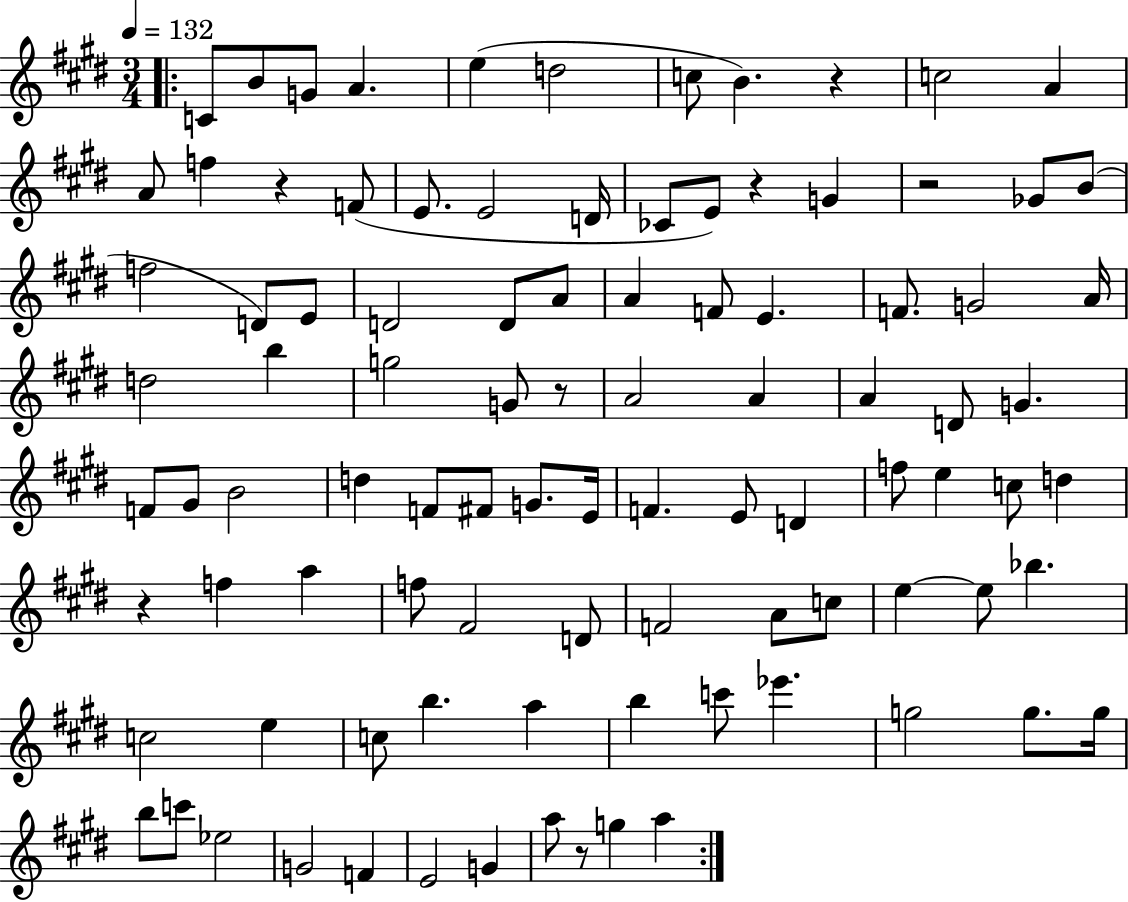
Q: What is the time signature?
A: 3/4